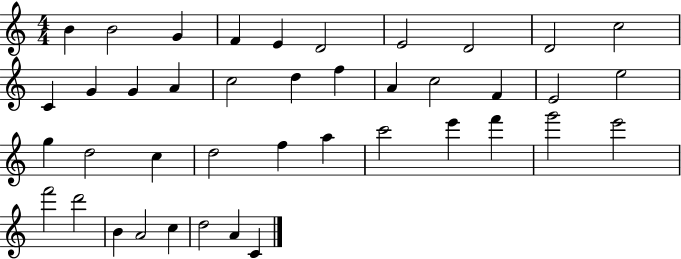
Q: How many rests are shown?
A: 0